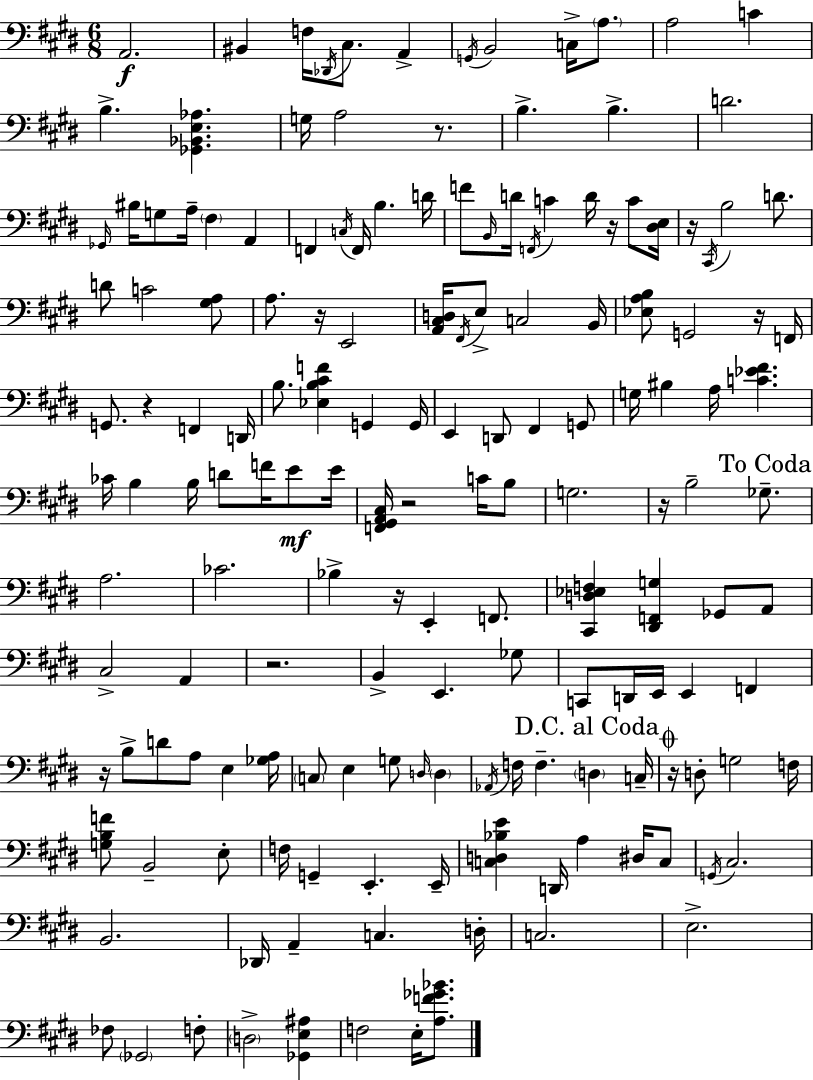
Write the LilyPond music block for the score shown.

{
  \clef bass
  \numericTimeSignature
  \time 6/8
  \key e \major
  a,2.\f | bis,4 f16 \acciaccatura { des,16 } cis8. a,4-> | \acciaccatura { g,16 } b,2 c16-> \parenthesize a8. | a2 c'4 | \break b4.-> <ges, bes, e aes>4. | g16 a2 r8. | b4.-> b4.-> | d'2. | \break \grace { ges,16 } bis16 g8 a16-- \parenthesize fis4 a,4 | f,4 \acciaccatura { c16 } f,16 b4. d'16 | f'8 \grace { b,16 } d'16 \acciaccatura { f,16 } c'4 d'16 r16 c'8 <dis e>16 | r16 \acciaccatura { cis,16 } b2 d'8. | \break d'8 c'2 <gis a>8 | a8. r16 e,2 | <a, cis d>16 \acciaccatura { fis,16 } e8-> c2 b,16 | <ees a b>8 g,2 r16 f,16 | \break g,8. r4 f,4 d,16 | b8. <ees b cis' f'>4 g,4 g,16 | e,4 d,8 fis,4 g,8 | g16 bis4 a16 <c' ees' fis'>4. | \break ces'16 b4 b16 d'8 f'16 e'8\mf e'16 | <f, gis, a, cis>16 r2 c'16 b8 | g2. | r16 b2-- ges8.-- | \break \once \override Score.RehearsalMark.break-visibility = #begin-of-line-invisible \once \override Score.RehearsalMark.self-alignment-X = #RIGHT \mark "To Coda" a2. | ces'2. | bes4-> r16 e,4-. f,8. | <cis, d ees f>4 <dis, f, g>4 ges,8 a,8 | \break cis2-> a,4 | r2. | b,4-> e,4. ges8 | c,8 d,16 e,16 e,4 f,4 | \break r16 b8-> d'8 a8 e4 <ges a>16 | \parenthesize c8 e4 g8 \grace { d16 } \parenthesize d4 | \acciaccatura { aes,16 } f16 f4.-- \parenthesize d4 c16-- | \once \override Score.RehearsalMark.break-visibility = #begin-of-line-invisible \once \override Score.RehearsalMark.self-alignment-X = #RIGHT \mark "D.C. al Coda" <>^\markup { \musicglyph "scripts.coda" } r16 d8-. g2 f16 | \break <g b f'>8 b,2-- e8-. | f16 g,4-- e,4.-. e,16-- | <c d bes e'>4 d,16 a4 dis16 c8 | \acciaccatura { g,16 } cis2. | \break b,2. | des,16 a,4-- c4. d16-. | c2. | e2.-> | \break fes8 \parenthesize ges,2 f8-. | \parenthesize d2-> <ges, e ais>4 | f2 e16-. <a f' ges' bes'>8. | \bar "|."
}